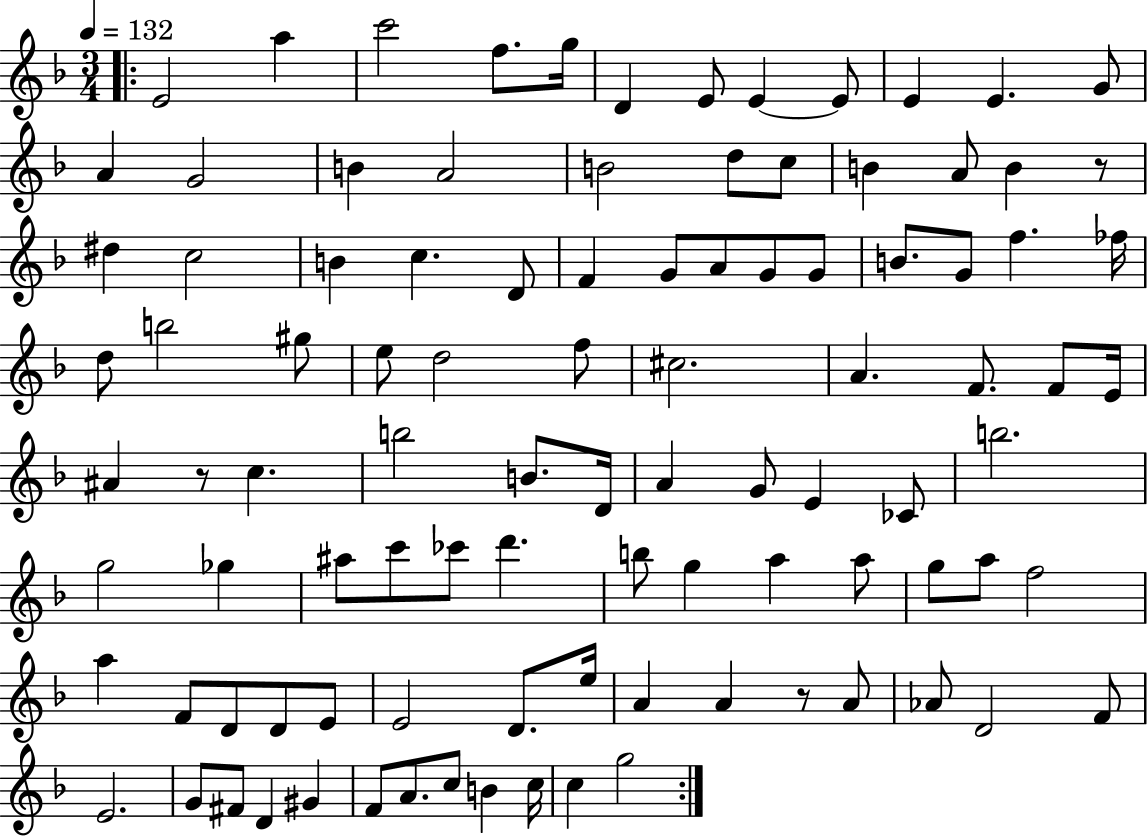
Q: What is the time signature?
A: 3/4